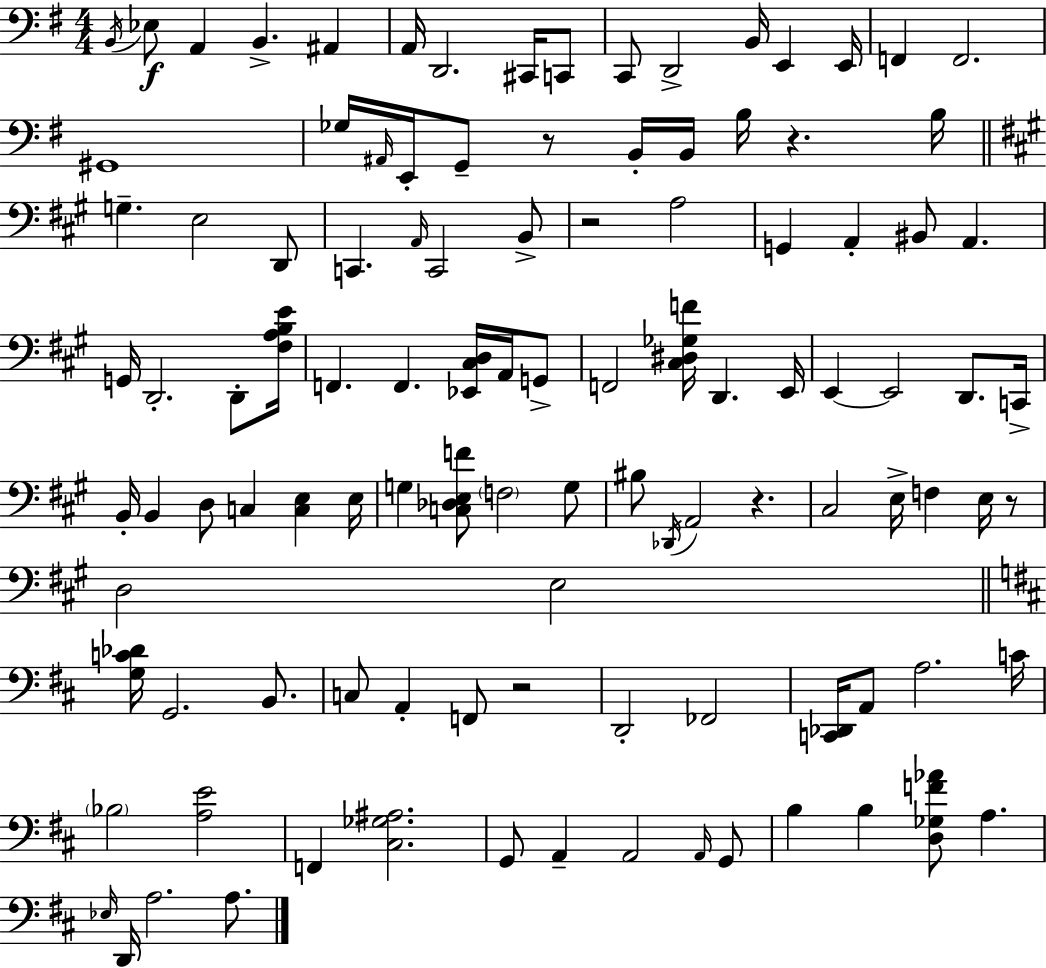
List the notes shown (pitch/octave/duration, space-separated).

{B2/s} Eb3/e A2/q B2/q. A#2/q A2/s D2/h. C#2/s C2/e C2/e D2/h B2/s E2/q E2/s F2/q F2/h. G#2/w Gb3/s {A#2/s} E2/s G2/e R/e B2/s B2/s B3/s R/q. B3/s G3/q. E3/h D2/e C2/q. {A2/s} C2/h B2/e R/h A3/h G2/q A2/q B#2/e A2/q. G2/s D2/h. D2/e [F#3,A3,B3,E4]/s F2/q. F2/q. [Eb2,C#3,D3]/s A2/s G2/e F2/h [C#3,D#3,Gb3,F4]/s D2/q. E2/s E2/q E2/h D2/e. C2/s B2/s B2/q D3/e C3/q [C3,E3]/q E3/s G3/q [C3,Db3,E3,F4]/e F3/h G3/e B#3/e {Db2/s} A2/h R/q. C#3/h E3/s F3/q E3/s R/e D3/h E3/h [G3,C4,Db4]/s G2/h. B2/e. C3/e A2/q F2/e R/h D2/h Fb2/h [C2,Db2]/s A2/e A3/h. C4/s Bb3/h [A3,E4]/h F2/q [C#3,Gb3,A#3]/h. G2/e A2/q A2/h {A2/s} G2/e B3/q B3/q [D3,Gb3,F4,Ab4]/e A3/q. {Eb3/s} D2/s A3/h. A3/e.